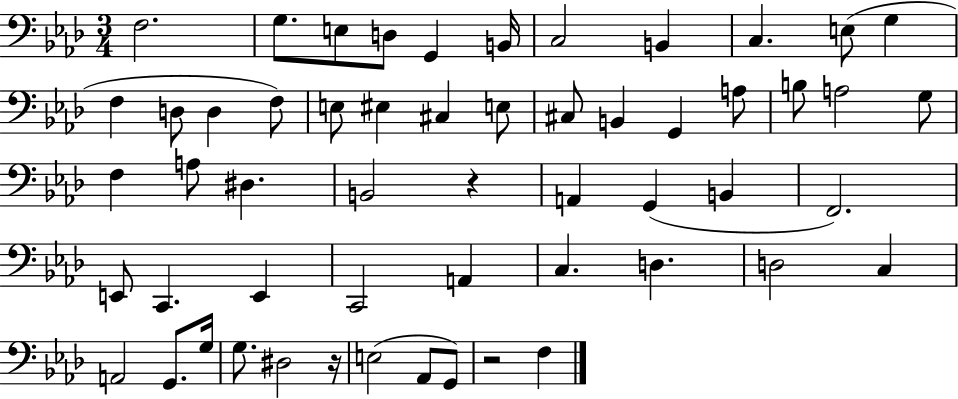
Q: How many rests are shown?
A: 3